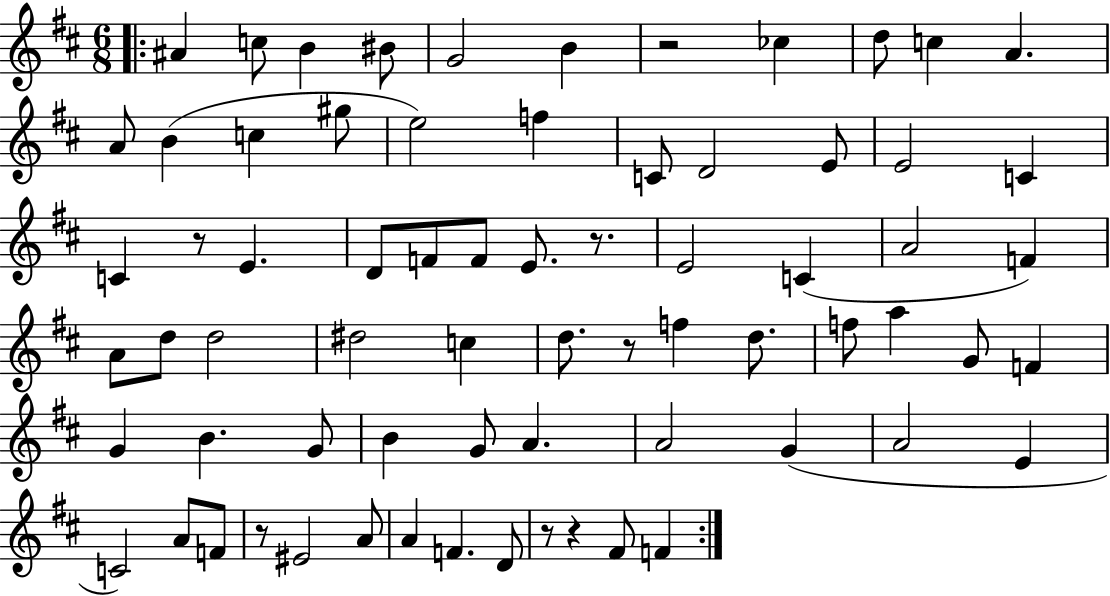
{
  \clef treble
  \numericTimeSignature
  \time 6/8
  \key d \major
  \repeat volta 2 { \bar ".|:" ais'4 c''8 b'4 bis'8 | g'2 b'4 | r2 ces''4 | d''8 c''4 a'4. | \break a'8 b'4( c''4 gis''8 | e''2) f''4 | c'8 d'2 e'8 | e'2 c'4 | \break c'4 r8 e'4. | d'8 f'8 f'8 e'8. r8. | e'2 c'4( | a'2 f'4) | \break a'8 d''8 d''2 | dis''2 c''4 | d''8. r8 f''4 d''8. | f''8 a''4 g'8 f'4 | \break g'4 b'4. g'8 | b'4 g'8 a'4. | a'2 g'4( | a'2 e'4 | \break c'2) a'8 f'8 | r8 eis'2 a'8 | a'4 f'4. d'8 | r8 r4 fis'8 f'4 | \break }
}